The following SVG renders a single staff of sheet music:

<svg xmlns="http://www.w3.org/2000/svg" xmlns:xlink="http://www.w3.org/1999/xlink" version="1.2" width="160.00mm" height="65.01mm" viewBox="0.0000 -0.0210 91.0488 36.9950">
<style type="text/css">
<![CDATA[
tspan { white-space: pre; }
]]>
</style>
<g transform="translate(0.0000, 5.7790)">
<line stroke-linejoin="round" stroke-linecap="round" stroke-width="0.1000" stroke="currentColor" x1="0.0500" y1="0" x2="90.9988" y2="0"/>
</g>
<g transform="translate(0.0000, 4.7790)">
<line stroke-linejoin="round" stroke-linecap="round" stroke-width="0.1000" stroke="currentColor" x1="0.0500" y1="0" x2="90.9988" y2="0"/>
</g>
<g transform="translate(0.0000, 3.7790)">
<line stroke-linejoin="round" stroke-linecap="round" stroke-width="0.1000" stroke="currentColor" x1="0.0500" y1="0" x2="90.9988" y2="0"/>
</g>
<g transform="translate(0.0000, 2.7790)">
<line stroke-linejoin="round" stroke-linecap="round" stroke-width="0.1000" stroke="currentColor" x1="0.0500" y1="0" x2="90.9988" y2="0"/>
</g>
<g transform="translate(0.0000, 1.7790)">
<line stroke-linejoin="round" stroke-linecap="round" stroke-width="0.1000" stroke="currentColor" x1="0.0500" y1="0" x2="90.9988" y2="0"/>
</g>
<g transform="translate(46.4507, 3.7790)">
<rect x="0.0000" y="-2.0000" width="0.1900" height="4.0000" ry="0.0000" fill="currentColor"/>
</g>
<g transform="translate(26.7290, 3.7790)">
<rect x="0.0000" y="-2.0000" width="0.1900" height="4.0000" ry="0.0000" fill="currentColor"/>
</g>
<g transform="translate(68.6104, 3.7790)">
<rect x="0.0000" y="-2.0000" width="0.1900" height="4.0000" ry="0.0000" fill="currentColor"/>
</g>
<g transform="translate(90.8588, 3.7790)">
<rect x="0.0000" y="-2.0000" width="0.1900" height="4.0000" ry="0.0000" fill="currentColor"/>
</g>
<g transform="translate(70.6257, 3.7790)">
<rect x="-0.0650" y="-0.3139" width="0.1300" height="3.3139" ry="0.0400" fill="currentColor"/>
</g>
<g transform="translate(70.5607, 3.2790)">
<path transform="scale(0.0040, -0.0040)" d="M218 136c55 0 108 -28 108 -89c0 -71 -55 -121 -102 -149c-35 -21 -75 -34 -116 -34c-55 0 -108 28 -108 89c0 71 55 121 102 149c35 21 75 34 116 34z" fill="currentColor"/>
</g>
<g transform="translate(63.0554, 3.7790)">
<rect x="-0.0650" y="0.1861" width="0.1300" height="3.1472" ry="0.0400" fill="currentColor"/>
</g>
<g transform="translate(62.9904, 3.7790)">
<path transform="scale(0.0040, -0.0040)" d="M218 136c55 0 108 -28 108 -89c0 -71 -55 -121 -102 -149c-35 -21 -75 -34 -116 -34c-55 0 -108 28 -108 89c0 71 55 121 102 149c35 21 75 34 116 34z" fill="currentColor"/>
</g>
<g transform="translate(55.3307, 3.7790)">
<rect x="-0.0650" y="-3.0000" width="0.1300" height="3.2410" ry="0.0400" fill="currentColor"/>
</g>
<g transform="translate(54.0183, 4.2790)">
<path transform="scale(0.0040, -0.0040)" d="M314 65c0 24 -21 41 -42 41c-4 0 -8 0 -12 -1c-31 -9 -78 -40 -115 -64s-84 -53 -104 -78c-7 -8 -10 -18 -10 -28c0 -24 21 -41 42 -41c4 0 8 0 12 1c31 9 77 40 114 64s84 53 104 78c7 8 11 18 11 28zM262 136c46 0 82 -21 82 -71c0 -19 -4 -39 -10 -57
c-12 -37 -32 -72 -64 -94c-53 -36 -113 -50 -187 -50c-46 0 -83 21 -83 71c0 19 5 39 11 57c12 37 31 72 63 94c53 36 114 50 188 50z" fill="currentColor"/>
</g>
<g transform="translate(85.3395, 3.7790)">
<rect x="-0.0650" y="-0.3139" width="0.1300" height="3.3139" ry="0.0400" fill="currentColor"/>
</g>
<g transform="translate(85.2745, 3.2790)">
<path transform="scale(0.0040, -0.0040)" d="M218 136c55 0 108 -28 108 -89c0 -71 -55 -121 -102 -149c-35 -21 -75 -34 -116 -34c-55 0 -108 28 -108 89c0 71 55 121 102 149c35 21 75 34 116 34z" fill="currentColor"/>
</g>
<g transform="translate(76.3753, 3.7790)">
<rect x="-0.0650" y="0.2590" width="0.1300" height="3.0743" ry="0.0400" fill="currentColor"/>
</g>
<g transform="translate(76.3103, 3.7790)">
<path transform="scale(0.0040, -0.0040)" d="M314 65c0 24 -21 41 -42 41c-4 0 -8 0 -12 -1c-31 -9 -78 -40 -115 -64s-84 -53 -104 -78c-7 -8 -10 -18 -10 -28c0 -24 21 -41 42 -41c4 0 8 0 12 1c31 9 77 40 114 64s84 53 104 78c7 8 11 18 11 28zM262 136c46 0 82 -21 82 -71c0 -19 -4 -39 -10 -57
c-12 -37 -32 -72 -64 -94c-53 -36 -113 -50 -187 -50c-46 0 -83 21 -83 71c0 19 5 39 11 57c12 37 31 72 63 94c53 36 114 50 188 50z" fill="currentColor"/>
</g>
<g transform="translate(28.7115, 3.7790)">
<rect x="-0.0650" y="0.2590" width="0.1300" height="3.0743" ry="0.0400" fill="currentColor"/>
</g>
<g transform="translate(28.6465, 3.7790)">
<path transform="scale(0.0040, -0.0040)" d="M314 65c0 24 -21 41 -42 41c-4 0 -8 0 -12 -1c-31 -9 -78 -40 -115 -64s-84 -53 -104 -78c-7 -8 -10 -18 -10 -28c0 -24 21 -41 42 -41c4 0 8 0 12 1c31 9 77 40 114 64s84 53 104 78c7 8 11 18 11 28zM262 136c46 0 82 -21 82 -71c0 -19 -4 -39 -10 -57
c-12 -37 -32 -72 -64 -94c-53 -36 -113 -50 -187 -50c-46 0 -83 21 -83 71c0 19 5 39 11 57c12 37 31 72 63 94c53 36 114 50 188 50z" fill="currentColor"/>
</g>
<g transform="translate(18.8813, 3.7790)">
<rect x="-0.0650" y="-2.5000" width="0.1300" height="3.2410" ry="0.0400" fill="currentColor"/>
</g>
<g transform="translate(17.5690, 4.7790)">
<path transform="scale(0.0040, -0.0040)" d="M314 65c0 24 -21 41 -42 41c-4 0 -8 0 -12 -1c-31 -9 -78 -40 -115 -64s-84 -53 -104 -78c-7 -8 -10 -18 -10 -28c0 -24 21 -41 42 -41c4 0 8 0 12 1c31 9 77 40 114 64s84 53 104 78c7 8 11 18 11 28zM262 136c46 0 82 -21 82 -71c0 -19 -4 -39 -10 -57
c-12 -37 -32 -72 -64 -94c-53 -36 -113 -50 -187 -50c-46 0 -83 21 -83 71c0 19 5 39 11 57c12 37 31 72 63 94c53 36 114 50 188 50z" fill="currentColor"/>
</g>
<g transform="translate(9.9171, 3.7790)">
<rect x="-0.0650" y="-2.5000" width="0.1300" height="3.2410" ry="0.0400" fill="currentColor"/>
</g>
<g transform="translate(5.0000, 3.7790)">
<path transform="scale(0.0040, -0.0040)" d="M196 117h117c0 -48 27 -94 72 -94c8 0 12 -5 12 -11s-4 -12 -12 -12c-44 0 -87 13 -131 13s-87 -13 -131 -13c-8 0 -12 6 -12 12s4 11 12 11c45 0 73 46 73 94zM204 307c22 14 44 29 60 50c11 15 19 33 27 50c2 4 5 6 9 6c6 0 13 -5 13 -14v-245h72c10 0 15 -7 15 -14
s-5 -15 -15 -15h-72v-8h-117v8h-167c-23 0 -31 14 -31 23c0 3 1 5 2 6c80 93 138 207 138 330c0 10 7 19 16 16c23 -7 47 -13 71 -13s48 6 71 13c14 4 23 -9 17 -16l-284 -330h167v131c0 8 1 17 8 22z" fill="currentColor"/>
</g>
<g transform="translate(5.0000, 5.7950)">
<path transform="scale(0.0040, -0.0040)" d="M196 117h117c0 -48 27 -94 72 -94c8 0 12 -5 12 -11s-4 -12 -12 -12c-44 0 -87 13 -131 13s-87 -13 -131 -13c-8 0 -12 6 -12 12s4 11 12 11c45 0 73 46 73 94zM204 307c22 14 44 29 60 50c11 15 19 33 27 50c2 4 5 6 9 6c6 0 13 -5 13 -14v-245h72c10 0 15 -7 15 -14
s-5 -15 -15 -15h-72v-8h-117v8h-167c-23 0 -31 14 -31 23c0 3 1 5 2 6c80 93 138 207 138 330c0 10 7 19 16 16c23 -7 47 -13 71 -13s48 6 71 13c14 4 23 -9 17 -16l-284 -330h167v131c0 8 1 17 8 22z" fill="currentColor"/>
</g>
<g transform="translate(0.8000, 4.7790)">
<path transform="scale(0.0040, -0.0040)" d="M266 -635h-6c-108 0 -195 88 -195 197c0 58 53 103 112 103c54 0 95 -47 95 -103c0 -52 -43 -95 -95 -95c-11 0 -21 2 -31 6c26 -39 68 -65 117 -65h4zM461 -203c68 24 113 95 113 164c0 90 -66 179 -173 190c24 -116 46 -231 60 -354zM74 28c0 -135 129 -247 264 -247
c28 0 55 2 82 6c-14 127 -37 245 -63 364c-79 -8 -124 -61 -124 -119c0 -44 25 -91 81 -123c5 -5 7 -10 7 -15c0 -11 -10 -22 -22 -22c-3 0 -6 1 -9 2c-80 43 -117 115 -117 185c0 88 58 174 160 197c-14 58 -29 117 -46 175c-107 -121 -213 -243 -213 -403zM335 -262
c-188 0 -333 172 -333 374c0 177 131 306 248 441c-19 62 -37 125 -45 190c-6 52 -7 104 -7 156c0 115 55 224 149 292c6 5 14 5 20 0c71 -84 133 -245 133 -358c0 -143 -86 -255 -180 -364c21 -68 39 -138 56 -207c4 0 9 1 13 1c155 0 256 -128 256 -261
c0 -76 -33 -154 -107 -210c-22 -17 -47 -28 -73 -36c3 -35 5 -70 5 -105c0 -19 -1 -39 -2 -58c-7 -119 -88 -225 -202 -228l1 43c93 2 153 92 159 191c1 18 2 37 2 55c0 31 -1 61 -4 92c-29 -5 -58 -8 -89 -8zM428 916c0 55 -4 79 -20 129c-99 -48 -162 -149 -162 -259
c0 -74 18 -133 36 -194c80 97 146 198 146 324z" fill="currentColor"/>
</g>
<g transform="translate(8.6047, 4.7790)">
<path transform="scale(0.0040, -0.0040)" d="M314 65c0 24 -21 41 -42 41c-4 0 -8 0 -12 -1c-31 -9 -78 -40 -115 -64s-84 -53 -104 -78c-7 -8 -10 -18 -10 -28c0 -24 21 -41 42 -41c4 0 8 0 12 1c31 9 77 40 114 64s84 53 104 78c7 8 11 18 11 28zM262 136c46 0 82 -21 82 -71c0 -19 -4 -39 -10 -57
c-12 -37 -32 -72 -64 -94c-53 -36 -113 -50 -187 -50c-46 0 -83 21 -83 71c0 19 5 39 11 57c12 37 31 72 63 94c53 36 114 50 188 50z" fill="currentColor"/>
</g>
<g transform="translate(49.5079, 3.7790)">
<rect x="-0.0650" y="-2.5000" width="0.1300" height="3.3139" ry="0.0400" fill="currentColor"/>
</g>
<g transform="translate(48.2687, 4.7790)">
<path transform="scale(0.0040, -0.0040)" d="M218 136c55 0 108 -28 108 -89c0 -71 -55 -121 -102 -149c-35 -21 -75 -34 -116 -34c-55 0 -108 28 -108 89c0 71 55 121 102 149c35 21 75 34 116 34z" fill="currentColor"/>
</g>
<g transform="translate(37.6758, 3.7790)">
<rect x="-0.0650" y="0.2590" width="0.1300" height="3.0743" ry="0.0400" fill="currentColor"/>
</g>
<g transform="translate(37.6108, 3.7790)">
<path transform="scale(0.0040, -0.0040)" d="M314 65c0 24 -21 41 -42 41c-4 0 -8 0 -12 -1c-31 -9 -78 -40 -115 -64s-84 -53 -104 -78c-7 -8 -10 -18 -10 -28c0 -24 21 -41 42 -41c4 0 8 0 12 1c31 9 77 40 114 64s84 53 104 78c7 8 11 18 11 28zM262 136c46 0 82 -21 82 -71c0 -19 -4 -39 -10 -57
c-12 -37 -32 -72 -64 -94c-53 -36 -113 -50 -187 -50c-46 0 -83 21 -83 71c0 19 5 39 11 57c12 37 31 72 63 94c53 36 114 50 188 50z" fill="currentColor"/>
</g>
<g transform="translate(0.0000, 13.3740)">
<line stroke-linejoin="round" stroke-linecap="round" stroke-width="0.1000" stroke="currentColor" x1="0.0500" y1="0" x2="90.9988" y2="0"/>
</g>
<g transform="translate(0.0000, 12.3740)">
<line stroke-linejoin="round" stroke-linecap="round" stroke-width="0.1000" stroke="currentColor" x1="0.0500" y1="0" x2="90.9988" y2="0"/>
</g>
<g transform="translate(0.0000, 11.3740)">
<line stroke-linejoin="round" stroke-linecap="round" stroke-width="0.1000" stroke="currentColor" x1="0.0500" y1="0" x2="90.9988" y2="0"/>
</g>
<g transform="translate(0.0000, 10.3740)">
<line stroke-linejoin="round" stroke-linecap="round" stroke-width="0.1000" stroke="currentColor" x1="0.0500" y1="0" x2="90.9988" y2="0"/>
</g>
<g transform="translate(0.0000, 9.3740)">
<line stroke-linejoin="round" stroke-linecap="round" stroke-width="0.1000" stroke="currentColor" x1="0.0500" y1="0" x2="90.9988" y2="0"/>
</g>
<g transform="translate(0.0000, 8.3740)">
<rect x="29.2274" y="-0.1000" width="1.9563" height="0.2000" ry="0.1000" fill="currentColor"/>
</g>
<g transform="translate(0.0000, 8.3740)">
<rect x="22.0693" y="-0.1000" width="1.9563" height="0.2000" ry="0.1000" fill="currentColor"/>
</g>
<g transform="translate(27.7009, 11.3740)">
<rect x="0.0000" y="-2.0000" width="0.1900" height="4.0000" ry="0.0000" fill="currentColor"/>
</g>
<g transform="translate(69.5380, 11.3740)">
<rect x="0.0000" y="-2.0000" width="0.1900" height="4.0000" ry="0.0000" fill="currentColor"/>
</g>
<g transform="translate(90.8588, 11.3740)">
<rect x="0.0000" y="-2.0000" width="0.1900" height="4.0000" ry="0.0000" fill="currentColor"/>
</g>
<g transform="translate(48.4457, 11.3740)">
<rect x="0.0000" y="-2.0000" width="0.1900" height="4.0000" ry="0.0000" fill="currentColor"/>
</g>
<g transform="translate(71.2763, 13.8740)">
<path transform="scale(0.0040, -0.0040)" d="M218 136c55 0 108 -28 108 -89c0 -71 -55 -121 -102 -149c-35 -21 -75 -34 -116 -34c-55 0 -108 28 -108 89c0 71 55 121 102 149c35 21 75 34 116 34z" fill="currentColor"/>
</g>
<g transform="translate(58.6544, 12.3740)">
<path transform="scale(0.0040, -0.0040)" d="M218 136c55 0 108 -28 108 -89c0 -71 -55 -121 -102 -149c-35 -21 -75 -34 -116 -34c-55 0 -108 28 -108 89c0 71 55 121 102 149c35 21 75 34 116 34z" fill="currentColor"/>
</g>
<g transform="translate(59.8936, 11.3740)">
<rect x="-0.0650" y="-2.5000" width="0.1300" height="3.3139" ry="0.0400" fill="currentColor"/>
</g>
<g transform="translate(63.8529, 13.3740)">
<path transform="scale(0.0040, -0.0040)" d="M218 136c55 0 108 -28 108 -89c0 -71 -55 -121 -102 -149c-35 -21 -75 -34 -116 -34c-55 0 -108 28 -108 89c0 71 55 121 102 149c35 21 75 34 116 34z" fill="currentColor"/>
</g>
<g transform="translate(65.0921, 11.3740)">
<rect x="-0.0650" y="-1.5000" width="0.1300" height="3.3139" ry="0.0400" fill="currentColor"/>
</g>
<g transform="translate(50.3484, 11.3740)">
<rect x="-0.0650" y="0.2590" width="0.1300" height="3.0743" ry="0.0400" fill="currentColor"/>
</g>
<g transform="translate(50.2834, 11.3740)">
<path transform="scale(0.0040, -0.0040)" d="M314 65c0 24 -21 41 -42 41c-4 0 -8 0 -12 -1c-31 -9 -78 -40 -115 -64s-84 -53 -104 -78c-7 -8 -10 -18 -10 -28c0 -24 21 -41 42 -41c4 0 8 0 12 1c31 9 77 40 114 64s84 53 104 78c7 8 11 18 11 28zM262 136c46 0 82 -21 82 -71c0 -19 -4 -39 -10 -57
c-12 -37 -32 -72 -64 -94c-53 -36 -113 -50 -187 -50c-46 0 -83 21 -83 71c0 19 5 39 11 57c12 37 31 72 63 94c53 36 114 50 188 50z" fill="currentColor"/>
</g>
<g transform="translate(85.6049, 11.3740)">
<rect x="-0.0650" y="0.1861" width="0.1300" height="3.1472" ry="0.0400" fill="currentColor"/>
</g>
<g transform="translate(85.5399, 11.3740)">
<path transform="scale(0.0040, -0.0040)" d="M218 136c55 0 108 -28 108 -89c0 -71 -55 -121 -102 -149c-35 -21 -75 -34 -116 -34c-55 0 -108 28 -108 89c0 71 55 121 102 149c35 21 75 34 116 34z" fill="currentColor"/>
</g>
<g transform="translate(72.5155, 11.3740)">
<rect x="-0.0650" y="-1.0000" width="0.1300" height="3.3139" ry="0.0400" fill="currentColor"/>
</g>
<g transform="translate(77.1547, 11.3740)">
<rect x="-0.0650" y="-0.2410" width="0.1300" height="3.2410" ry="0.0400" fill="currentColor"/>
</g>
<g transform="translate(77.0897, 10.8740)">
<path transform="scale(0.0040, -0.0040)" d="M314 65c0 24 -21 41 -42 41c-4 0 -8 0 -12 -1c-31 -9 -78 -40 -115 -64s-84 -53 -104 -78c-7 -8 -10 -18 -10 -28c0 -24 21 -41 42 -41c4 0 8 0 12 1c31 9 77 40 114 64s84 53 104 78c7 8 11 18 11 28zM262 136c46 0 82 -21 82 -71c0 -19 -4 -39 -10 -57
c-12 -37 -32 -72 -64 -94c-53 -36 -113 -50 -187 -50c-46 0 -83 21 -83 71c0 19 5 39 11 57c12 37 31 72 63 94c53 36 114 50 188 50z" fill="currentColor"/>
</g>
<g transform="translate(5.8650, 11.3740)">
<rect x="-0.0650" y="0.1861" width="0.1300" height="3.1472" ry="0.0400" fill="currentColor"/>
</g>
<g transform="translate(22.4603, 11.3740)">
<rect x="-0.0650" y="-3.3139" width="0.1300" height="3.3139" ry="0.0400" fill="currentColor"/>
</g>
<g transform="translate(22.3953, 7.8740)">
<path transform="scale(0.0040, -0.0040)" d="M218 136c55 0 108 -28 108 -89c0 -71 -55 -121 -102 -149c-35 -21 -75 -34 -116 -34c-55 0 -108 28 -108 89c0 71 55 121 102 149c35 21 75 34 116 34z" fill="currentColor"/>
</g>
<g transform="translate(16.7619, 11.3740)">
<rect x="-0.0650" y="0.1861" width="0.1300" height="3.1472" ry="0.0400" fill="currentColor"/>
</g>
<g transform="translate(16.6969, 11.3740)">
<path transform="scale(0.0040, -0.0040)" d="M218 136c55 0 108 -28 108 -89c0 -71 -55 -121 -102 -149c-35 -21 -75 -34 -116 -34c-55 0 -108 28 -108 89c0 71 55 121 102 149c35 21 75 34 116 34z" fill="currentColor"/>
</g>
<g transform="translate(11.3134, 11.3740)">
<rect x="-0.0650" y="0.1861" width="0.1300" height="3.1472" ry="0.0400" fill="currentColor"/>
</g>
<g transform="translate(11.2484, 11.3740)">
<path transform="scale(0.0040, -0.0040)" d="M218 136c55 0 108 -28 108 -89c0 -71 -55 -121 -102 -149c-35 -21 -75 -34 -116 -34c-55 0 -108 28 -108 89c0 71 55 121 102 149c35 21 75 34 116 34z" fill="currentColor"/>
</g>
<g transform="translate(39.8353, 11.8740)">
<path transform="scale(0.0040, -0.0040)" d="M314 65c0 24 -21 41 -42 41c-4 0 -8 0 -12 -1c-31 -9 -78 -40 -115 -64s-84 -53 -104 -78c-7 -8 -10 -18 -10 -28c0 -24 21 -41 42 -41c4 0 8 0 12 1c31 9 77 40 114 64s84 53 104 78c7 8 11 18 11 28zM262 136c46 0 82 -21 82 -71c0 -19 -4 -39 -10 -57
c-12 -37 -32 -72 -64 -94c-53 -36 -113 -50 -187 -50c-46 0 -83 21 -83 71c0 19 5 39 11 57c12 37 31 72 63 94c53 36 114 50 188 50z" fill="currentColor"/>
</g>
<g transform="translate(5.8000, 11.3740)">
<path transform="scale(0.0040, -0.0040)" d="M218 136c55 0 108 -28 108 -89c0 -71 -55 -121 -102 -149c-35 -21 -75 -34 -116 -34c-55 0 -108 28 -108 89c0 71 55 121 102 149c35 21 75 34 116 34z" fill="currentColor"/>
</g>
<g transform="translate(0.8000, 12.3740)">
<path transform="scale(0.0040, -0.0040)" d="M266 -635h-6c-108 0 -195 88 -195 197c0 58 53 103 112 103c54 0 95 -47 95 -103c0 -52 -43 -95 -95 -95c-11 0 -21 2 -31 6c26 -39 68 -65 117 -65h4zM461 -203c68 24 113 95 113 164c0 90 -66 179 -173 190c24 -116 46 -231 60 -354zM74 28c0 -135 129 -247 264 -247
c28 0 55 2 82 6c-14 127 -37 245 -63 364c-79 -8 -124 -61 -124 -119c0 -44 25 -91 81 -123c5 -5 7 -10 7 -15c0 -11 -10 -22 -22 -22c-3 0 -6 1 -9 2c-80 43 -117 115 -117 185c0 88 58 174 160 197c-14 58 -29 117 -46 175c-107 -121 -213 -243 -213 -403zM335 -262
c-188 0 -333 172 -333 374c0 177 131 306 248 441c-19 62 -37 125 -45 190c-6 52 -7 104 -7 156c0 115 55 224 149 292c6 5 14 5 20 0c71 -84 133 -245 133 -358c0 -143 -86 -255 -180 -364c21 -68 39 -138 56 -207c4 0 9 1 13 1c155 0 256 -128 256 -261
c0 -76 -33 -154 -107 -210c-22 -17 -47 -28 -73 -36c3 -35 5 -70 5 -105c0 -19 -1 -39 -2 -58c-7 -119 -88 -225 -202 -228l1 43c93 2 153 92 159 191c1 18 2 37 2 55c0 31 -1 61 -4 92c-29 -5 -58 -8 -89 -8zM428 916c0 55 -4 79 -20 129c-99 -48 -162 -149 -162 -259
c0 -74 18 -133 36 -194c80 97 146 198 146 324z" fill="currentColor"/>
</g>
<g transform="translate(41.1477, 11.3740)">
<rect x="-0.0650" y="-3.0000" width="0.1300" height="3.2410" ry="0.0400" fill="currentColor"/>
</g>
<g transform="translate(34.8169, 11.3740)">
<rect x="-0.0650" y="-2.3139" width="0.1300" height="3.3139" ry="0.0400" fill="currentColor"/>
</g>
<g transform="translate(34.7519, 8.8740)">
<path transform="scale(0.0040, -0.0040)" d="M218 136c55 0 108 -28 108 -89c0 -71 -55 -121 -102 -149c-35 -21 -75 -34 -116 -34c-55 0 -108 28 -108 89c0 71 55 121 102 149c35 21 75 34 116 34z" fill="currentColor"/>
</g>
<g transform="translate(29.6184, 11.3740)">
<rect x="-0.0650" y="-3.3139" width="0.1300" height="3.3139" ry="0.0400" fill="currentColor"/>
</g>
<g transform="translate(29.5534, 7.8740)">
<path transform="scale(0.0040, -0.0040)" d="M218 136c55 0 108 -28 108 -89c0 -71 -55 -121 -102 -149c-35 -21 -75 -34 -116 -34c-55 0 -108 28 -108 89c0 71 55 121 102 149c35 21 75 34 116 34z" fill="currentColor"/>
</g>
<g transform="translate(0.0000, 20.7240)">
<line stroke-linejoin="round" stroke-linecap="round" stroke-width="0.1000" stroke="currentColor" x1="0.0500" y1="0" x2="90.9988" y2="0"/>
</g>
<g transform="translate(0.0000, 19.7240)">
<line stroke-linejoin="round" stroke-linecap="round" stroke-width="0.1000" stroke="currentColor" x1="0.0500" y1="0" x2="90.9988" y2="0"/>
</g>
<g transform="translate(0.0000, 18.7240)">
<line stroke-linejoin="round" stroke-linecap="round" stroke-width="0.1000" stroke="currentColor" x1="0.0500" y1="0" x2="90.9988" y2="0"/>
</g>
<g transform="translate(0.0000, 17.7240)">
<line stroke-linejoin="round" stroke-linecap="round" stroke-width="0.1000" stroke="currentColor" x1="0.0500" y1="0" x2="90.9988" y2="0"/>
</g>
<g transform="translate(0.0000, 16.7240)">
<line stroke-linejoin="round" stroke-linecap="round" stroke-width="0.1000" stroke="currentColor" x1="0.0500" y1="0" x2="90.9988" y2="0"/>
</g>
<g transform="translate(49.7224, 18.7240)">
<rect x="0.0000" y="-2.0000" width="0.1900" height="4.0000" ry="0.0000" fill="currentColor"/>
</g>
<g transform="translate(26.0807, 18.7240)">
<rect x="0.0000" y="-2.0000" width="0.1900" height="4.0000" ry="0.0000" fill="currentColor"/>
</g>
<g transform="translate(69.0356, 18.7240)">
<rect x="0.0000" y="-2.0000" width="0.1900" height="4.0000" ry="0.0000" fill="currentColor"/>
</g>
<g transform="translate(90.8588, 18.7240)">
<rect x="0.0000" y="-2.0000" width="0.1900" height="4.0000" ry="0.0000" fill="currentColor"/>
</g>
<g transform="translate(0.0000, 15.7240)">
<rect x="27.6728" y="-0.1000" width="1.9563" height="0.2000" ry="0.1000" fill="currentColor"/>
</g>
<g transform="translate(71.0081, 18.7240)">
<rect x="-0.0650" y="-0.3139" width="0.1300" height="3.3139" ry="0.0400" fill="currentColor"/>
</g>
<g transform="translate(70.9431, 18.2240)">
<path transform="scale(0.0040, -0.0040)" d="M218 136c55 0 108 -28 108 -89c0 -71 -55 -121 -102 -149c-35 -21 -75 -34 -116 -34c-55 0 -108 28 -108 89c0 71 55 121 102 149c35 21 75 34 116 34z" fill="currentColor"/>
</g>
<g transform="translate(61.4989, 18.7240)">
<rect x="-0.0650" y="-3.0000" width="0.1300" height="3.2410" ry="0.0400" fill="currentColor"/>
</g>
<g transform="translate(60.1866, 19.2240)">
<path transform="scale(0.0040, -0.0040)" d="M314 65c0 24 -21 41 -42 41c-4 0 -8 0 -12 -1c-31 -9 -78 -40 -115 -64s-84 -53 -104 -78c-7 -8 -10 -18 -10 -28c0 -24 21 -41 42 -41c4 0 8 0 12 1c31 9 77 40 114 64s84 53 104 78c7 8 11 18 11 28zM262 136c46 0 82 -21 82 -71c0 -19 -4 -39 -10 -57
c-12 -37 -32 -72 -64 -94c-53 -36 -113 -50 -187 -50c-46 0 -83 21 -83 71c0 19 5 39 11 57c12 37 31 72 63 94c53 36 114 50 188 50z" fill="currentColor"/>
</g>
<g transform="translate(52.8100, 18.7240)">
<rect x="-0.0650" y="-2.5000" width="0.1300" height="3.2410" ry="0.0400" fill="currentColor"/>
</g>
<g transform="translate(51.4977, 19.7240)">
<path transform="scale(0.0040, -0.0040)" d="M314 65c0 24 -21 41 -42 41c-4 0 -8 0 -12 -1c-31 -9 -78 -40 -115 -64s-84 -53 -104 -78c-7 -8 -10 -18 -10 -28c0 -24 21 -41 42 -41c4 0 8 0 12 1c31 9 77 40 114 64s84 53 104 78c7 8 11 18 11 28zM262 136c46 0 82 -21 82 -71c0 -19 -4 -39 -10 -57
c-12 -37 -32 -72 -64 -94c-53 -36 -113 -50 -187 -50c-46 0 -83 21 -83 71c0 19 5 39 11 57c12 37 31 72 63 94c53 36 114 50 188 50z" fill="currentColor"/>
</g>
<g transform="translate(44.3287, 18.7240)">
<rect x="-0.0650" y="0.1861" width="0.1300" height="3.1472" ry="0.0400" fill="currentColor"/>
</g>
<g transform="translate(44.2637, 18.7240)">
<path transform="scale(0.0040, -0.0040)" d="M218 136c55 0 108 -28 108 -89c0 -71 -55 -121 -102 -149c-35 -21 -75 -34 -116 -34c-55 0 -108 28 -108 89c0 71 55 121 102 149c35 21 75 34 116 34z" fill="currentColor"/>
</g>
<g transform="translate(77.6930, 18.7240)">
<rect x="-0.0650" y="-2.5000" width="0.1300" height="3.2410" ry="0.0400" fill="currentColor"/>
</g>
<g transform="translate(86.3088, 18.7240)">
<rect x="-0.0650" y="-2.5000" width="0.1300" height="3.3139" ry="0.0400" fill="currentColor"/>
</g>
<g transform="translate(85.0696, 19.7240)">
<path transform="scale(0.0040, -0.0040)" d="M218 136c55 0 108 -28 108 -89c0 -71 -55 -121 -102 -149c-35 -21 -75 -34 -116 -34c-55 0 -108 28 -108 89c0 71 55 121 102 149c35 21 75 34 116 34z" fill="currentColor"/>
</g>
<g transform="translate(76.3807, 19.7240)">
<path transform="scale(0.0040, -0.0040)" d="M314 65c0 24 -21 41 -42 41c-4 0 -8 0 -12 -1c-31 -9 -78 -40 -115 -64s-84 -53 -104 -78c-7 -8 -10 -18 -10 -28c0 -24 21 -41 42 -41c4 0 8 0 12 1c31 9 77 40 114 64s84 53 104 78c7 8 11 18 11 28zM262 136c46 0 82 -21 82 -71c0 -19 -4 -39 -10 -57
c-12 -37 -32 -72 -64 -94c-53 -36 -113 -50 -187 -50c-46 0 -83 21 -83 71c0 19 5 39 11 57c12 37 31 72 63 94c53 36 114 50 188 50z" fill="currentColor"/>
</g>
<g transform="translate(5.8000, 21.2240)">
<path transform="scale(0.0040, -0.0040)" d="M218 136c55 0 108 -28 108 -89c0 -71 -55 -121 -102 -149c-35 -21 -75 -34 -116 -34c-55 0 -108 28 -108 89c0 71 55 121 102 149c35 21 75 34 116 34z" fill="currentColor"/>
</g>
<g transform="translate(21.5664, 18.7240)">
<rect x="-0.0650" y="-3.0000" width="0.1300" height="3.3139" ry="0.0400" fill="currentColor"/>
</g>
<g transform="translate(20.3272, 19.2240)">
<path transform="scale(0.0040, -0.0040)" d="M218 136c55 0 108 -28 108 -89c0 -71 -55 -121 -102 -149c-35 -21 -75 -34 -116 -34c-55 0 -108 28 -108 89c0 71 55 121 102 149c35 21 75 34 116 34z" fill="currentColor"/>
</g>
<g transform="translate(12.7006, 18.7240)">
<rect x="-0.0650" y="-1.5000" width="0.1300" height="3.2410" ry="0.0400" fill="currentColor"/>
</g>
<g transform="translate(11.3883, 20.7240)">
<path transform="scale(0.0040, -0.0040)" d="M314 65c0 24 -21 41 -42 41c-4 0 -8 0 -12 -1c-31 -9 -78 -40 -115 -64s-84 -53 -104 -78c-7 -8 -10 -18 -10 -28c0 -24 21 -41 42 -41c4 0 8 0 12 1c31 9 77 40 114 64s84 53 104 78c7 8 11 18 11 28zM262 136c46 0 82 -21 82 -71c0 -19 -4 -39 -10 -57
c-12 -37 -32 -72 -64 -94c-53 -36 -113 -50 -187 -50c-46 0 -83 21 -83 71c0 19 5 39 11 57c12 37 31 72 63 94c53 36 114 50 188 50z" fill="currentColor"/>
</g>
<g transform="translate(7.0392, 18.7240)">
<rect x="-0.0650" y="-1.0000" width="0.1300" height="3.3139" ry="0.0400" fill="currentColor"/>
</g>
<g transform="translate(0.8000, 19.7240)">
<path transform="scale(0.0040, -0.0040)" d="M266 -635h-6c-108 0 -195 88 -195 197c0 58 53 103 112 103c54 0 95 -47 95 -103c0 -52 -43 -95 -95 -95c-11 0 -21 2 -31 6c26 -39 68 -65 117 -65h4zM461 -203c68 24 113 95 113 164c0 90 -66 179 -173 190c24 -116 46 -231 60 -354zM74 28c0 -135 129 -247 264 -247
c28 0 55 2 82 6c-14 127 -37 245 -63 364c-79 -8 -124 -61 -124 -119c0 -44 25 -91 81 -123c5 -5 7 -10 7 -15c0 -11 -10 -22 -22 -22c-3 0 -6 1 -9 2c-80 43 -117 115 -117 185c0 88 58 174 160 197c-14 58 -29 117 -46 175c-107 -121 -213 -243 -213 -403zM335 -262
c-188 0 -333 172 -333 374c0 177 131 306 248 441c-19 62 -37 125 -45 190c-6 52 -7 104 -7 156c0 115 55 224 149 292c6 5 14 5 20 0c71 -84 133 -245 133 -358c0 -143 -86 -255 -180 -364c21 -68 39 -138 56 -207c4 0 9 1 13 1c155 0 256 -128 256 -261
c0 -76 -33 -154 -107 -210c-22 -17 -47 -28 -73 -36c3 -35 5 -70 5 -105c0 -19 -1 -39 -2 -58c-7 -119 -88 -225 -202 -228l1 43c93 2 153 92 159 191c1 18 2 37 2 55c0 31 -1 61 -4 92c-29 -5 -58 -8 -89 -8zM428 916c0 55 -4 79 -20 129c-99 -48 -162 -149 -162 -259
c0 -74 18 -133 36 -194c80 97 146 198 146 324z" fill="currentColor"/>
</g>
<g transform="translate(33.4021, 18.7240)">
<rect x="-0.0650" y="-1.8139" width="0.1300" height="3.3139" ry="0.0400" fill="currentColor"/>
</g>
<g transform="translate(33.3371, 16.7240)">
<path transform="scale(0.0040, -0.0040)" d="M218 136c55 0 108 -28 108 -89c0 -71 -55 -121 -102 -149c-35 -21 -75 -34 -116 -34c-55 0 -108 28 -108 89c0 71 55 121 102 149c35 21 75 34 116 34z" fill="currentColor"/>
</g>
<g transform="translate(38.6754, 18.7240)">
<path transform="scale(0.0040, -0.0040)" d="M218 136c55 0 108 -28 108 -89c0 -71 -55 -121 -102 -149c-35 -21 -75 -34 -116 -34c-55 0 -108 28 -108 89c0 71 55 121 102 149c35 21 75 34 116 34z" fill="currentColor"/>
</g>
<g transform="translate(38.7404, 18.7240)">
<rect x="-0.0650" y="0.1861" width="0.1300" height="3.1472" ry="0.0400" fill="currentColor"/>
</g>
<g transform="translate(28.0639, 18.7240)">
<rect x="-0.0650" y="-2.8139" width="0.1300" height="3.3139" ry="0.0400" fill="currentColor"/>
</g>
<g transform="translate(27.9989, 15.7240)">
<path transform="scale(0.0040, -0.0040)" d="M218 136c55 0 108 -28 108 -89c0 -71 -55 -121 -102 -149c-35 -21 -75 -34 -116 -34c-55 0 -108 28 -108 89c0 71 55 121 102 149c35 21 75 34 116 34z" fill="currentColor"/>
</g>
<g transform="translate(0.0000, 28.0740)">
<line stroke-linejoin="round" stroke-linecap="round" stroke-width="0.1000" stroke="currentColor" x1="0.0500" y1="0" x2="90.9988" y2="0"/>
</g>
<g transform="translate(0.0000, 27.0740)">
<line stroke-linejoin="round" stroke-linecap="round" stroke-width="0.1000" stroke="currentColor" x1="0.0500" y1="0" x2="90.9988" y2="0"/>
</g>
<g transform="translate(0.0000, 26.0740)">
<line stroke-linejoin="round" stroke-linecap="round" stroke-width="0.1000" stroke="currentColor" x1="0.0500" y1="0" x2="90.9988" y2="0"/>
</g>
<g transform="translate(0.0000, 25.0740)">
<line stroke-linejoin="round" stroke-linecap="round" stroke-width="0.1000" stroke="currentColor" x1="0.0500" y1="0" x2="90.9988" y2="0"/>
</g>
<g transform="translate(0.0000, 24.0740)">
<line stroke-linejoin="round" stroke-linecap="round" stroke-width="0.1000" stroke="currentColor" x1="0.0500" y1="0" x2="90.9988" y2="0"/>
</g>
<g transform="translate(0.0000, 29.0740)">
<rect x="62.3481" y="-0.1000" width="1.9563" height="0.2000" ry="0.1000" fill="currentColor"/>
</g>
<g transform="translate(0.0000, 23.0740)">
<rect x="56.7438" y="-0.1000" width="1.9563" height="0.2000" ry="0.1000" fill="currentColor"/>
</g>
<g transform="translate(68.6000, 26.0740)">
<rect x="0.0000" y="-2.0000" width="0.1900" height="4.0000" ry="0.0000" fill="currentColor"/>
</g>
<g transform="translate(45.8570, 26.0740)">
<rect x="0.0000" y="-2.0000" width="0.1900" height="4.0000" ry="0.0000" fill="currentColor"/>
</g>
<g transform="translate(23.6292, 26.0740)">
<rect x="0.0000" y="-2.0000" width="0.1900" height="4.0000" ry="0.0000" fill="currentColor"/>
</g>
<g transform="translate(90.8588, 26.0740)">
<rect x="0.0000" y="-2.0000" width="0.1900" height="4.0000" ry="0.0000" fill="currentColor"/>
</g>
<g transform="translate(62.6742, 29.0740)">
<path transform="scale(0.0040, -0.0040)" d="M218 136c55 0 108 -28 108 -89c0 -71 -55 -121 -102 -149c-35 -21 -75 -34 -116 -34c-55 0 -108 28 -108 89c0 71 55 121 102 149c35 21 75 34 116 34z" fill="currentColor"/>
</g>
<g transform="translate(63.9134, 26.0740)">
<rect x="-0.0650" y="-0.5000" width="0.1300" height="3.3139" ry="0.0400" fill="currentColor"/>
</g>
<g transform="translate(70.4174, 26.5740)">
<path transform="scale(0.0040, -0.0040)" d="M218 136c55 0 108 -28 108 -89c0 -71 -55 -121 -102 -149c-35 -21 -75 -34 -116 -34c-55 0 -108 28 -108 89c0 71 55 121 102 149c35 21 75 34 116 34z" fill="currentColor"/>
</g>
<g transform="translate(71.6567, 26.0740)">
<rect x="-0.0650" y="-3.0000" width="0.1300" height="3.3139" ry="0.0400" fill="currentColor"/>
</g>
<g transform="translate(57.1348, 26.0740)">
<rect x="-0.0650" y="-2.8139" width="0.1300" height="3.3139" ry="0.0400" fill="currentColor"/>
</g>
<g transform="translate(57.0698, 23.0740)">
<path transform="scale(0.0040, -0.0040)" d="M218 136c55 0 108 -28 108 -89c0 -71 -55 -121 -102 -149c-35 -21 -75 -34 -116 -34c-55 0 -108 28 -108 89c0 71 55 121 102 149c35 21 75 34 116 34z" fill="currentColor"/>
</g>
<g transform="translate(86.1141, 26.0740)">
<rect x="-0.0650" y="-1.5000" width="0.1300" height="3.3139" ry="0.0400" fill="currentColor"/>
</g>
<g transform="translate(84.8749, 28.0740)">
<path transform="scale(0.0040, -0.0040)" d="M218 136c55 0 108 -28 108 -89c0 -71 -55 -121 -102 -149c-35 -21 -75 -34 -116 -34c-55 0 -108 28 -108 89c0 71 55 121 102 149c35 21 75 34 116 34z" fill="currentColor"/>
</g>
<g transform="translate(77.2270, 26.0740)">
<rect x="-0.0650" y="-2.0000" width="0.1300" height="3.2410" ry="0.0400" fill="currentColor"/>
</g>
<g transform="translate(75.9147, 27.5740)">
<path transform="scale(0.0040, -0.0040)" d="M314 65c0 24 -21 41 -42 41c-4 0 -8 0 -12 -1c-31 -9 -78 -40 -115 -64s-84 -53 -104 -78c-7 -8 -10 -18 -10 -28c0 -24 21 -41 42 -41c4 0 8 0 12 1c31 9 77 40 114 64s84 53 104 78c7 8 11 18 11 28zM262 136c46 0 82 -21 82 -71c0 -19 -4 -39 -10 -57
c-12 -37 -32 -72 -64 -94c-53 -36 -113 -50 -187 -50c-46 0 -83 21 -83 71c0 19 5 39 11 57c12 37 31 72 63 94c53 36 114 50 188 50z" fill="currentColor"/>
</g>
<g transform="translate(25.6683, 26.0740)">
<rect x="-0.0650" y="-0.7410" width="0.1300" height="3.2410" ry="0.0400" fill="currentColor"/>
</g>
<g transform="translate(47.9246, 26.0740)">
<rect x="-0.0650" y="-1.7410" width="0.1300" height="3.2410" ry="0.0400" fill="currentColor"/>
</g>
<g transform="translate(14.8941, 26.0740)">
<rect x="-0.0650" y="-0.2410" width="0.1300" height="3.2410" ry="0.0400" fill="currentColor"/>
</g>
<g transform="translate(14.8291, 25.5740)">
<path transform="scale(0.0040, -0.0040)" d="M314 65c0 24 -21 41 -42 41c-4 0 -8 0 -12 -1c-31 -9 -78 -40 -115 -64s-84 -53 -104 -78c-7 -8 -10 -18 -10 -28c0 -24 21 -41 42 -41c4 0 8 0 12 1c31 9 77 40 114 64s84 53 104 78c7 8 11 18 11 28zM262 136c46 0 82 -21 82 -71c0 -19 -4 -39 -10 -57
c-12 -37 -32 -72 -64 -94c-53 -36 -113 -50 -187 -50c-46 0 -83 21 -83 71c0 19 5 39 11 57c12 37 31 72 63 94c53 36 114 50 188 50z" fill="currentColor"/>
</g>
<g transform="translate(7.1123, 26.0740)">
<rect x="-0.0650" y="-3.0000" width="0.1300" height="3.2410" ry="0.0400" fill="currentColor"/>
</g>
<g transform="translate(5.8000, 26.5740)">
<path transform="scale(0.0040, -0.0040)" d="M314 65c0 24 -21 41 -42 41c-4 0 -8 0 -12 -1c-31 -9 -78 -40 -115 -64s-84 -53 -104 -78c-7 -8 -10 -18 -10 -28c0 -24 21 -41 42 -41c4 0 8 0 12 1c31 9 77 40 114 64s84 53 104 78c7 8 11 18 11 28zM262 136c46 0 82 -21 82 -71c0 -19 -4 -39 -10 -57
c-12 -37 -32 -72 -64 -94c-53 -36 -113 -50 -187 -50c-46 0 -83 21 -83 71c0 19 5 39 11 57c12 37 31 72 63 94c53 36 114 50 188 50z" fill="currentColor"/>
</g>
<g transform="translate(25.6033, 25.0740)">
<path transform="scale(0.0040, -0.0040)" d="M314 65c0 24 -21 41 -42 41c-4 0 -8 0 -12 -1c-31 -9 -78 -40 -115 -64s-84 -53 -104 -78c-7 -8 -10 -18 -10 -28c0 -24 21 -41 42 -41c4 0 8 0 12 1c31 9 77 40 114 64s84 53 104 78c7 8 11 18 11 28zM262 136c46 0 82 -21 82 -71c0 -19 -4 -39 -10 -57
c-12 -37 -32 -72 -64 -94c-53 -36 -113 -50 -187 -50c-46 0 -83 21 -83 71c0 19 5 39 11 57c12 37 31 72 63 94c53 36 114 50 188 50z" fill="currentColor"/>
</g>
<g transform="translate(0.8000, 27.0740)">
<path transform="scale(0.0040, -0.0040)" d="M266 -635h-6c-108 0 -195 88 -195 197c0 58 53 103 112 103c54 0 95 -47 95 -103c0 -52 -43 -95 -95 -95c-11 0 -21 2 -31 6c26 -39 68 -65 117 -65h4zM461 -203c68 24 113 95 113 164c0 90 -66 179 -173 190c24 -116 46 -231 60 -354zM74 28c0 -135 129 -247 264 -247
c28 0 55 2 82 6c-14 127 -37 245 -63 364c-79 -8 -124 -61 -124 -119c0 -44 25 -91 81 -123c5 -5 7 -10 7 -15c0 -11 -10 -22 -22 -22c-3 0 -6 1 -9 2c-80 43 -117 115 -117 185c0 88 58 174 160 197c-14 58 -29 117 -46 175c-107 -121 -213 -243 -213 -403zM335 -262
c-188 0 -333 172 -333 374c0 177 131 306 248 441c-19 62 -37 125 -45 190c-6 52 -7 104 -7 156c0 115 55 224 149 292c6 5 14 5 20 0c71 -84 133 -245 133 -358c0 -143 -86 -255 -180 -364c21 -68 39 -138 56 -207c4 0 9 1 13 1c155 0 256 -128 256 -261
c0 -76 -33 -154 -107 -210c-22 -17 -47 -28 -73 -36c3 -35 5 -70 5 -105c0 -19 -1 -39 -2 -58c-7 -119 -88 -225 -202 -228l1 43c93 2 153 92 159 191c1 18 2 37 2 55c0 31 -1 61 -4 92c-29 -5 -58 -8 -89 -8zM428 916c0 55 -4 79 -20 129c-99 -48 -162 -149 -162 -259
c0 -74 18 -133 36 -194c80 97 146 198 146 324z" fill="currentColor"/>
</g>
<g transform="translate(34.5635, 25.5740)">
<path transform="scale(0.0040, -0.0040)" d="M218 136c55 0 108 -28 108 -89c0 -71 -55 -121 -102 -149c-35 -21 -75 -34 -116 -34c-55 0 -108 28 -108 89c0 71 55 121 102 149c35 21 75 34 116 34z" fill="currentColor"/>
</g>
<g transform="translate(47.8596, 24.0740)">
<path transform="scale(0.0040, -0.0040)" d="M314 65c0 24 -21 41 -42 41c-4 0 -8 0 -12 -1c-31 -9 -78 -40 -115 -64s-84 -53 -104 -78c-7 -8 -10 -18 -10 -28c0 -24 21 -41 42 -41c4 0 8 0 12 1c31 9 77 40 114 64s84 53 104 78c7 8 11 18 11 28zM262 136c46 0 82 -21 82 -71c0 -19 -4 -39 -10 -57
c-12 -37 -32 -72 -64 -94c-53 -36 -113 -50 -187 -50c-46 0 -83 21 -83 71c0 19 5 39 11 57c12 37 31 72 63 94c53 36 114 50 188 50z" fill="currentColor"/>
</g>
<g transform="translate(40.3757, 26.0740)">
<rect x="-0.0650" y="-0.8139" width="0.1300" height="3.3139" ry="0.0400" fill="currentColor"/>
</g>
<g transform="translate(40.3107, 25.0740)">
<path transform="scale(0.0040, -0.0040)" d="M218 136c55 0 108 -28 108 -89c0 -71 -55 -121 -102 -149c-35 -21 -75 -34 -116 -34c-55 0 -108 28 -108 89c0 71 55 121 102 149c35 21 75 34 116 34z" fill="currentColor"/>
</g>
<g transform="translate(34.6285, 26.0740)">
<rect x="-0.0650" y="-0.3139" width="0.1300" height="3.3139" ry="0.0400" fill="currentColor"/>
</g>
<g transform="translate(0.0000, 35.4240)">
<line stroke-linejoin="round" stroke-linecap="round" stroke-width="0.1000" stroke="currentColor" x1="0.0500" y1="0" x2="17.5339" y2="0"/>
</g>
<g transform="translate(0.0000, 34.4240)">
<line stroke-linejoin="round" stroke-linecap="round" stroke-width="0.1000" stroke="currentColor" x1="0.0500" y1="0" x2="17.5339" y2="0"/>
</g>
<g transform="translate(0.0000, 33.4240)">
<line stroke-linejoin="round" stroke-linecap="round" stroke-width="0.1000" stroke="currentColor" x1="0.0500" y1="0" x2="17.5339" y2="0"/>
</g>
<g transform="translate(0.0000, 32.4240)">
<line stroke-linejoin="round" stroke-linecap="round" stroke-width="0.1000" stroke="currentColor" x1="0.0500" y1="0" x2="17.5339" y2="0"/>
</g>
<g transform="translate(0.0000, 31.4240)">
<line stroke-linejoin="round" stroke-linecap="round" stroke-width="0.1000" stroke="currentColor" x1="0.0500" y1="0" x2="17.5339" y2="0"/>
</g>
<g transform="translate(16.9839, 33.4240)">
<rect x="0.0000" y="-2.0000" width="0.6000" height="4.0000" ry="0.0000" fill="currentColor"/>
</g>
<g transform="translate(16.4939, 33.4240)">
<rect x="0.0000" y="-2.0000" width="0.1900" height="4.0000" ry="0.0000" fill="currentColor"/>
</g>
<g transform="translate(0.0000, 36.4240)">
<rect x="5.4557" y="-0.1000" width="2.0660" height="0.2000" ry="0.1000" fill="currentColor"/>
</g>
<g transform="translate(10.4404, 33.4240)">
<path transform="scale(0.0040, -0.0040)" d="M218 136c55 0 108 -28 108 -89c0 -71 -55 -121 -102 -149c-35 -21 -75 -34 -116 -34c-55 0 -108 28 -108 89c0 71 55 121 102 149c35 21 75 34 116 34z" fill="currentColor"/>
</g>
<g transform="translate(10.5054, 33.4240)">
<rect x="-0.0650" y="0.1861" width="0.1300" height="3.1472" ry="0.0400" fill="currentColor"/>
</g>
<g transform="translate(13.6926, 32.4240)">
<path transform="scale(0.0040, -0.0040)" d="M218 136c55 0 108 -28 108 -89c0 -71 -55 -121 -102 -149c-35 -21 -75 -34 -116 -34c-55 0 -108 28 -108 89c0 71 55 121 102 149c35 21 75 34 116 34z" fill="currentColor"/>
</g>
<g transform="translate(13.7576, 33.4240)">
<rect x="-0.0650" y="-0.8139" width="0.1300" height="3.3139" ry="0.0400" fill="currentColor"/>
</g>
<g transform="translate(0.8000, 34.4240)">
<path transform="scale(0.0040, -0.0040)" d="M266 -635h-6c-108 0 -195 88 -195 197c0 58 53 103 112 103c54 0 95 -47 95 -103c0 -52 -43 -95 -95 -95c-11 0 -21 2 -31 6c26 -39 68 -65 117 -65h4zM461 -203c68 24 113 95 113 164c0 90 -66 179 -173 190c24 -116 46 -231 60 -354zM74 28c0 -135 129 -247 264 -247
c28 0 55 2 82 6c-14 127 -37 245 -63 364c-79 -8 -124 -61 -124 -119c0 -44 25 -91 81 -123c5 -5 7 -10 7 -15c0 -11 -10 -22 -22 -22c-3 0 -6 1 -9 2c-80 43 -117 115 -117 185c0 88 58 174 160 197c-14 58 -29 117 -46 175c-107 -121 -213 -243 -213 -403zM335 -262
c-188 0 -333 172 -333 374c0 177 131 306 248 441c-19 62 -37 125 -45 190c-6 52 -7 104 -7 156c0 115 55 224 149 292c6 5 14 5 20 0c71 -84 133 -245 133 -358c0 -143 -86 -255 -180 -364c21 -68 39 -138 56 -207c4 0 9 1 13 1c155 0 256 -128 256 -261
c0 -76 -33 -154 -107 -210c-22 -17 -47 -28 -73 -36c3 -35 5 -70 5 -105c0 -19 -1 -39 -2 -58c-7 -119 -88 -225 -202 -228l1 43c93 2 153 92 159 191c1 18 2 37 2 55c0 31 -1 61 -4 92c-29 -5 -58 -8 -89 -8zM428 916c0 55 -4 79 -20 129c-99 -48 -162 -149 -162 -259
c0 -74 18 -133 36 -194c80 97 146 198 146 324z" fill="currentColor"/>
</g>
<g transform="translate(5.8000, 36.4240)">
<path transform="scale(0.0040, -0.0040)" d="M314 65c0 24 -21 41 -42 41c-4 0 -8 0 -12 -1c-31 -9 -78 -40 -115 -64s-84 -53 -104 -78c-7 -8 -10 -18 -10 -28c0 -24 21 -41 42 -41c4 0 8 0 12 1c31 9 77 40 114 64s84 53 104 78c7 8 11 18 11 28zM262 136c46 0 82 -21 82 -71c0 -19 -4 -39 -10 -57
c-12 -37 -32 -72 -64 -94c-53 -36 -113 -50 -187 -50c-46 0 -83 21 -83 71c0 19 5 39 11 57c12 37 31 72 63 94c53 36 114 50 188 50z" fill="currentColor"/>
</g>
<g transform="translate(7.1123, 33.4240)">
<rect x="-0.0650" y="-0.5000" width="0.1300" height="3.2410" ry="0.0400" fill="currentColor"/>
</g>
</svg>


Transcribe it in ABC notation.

X:1
T:
M:4/4
L:1/8
K:C
G4 G4 | B4 B4 | G2 A4 B2 | c2 B4 c2 |
B2 B2 B2 b2 | b2 g2 A4 | B4 G2 E2 | D2 c4 B2 |
D2 E4 A2 | a2 f2 B2 B2 | G4 A4 | c2 G4 G2 |
A4 c4 | d4 c2 d2 | f4 a2 C2 | A2 F4 E2 |
C4 B2 d2 |]